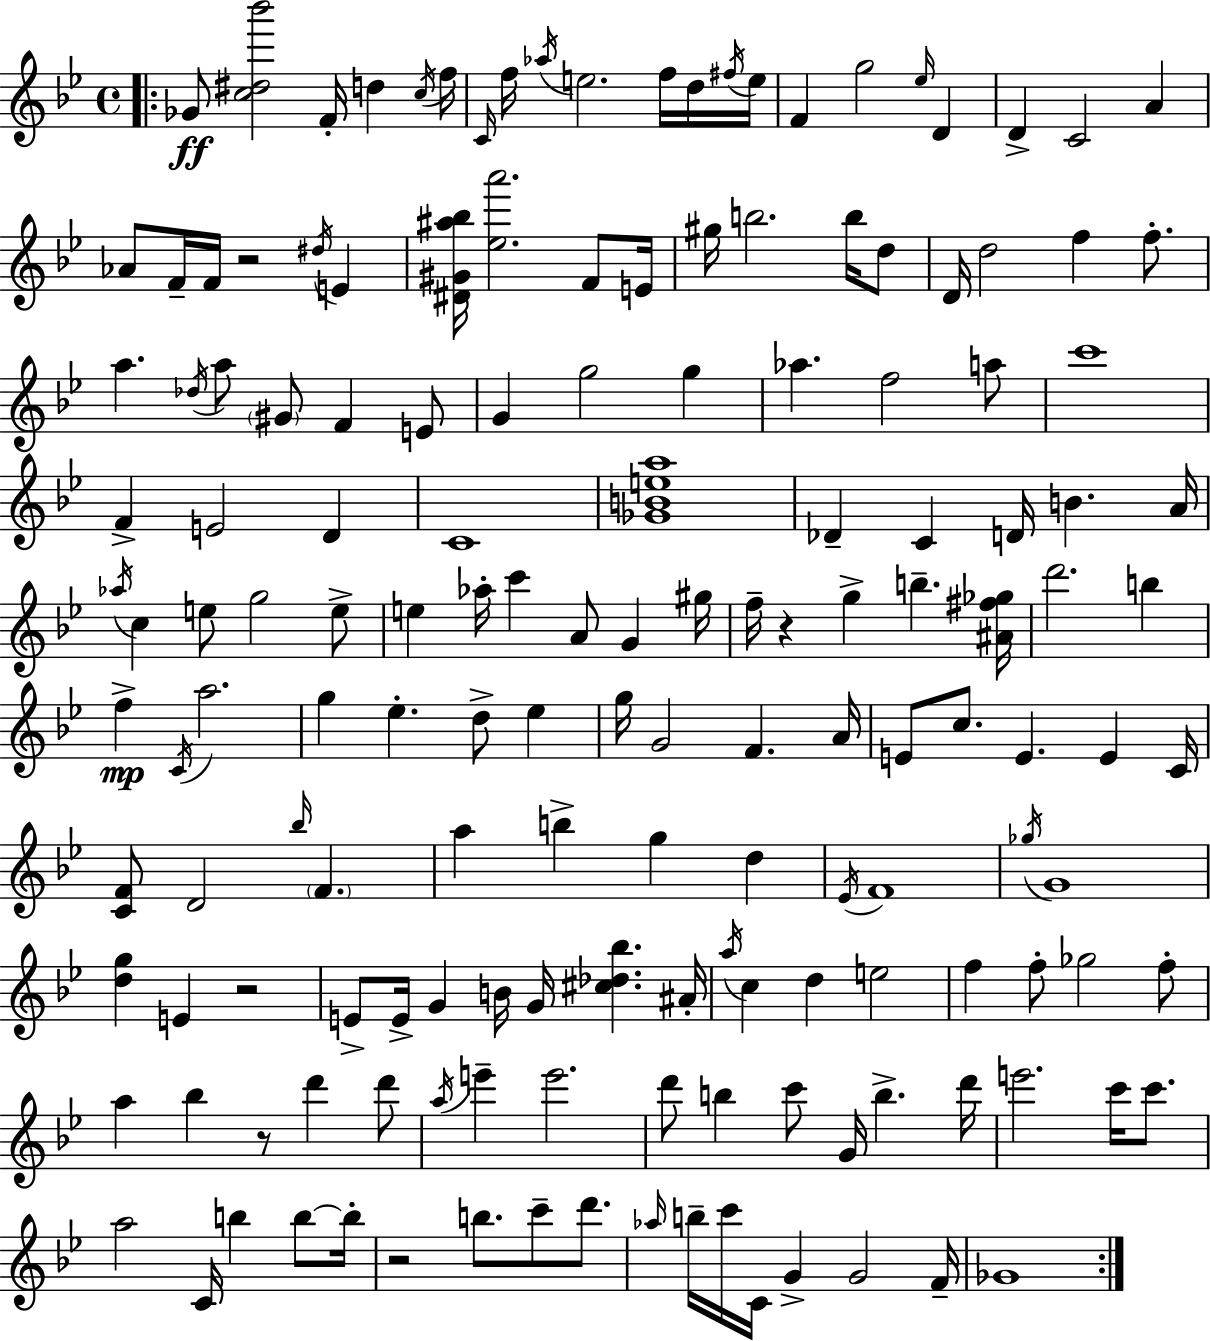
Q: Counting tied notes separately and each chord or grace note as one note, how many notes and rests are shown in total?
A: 160